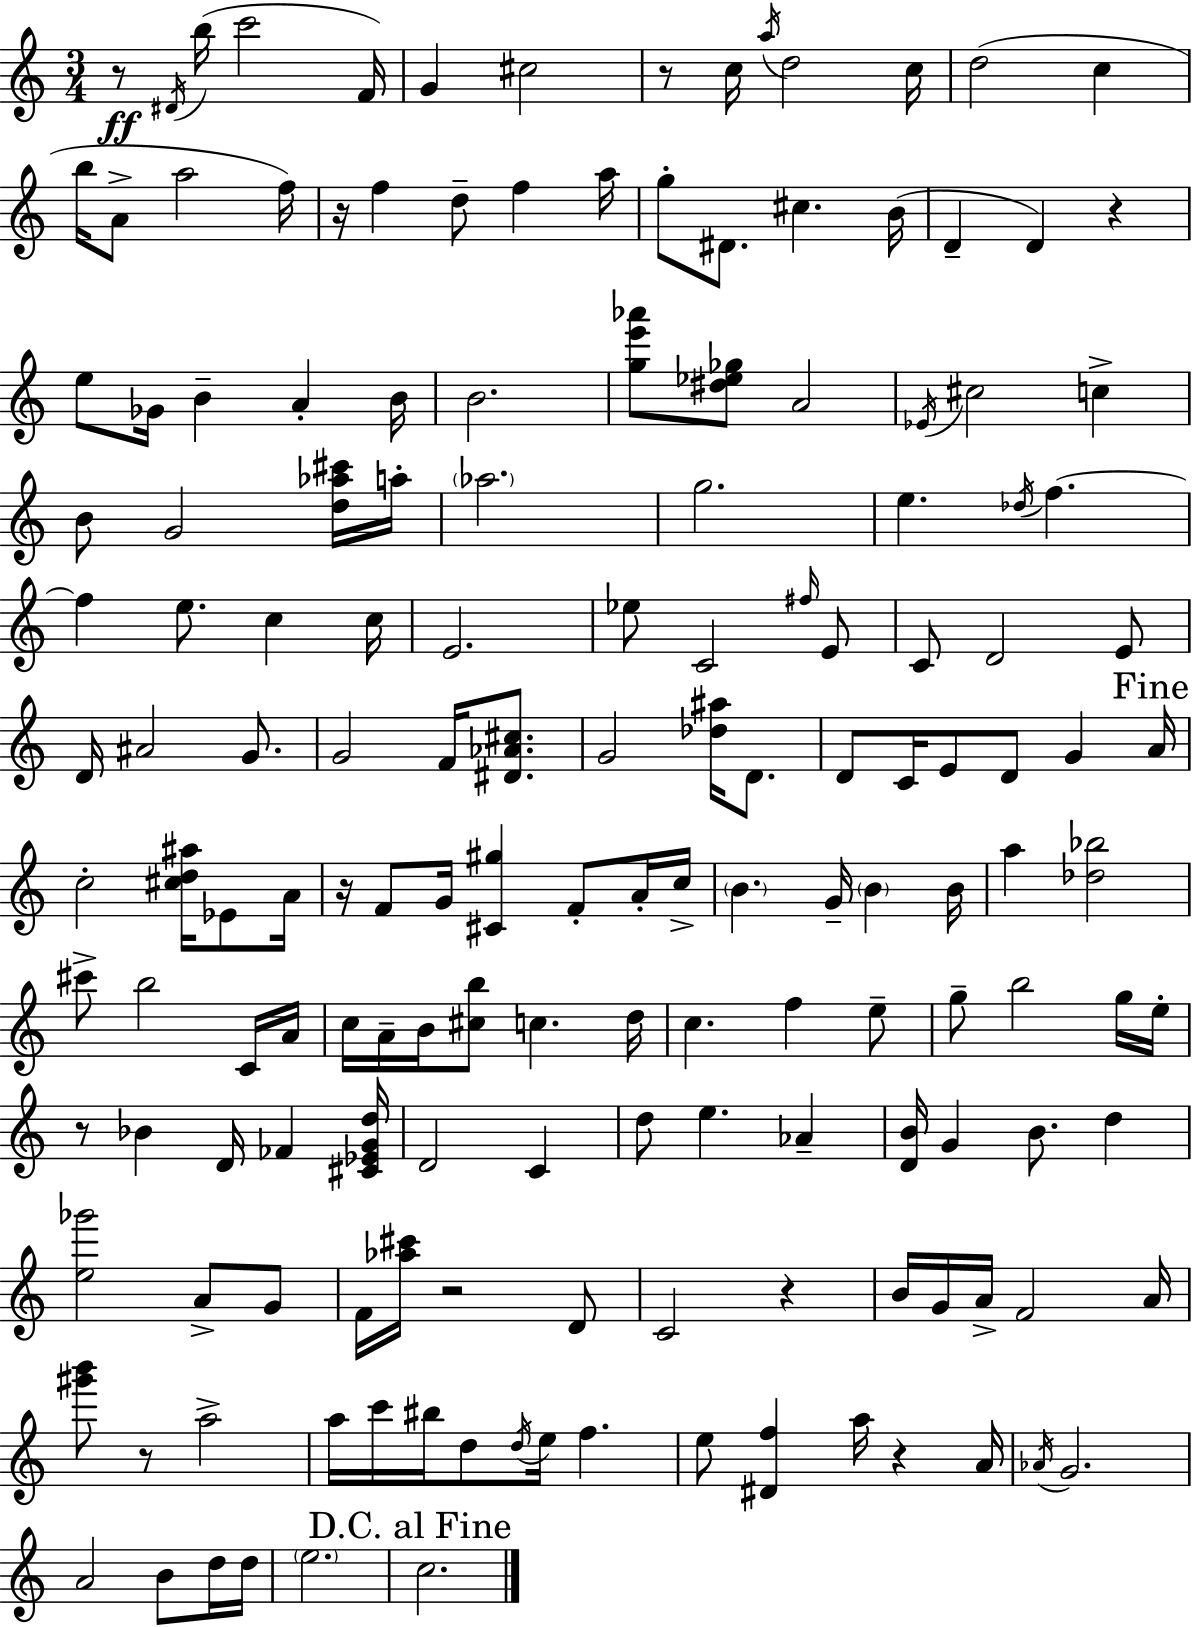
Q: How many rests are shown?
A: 10